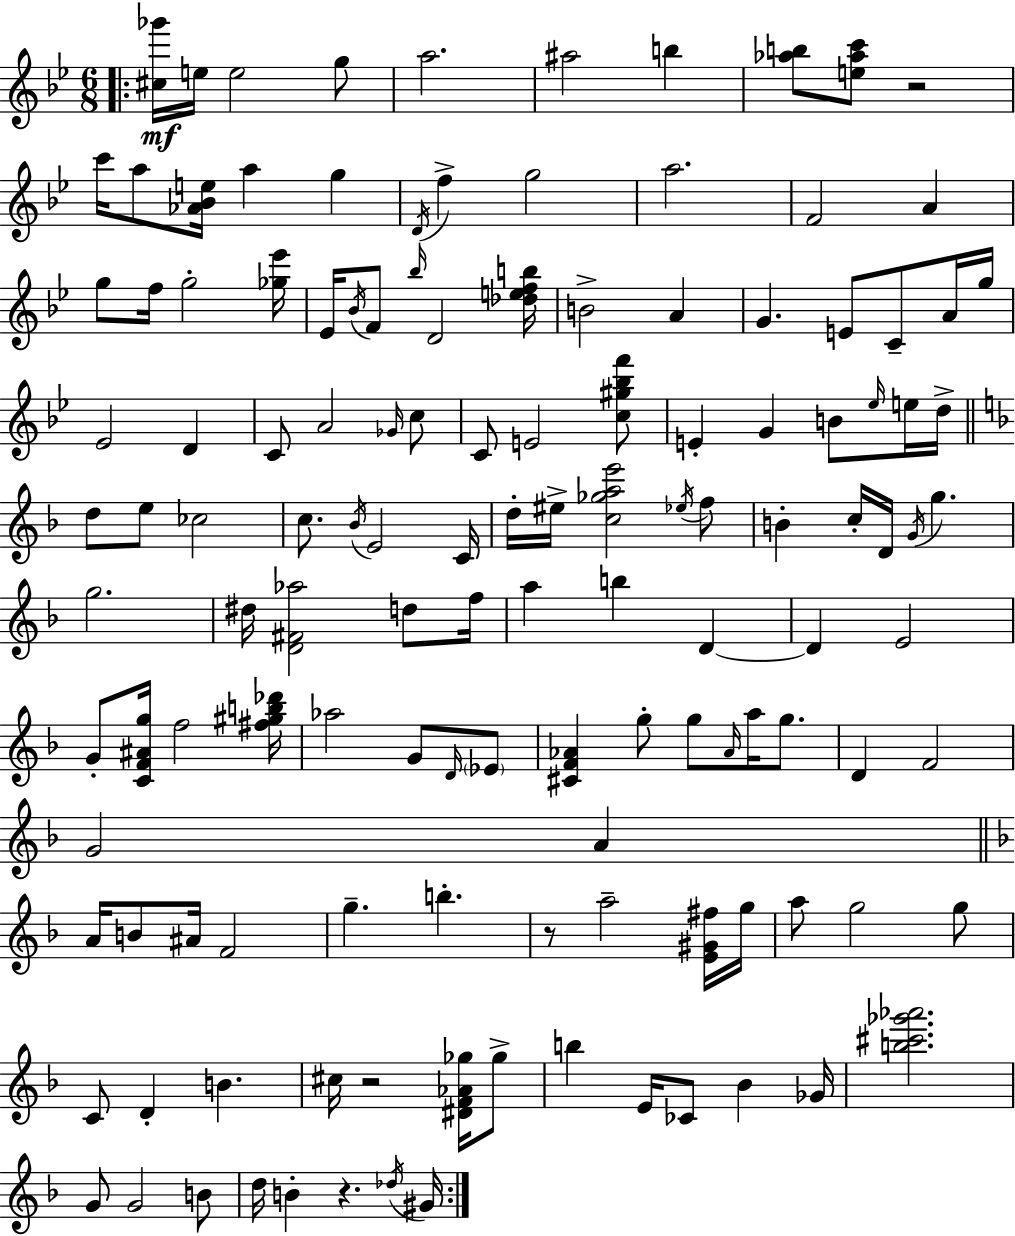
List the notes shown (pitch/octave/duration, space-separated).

[C#5,Gb6]/s E5/s E5/h G5/e A5/h. A#5/h B5/q [Ab5,B5]/e [E5,Ab5,C6]/e R/h C6/s A5/e [Ab4,Bb4,E5]/s A5/q G5/q {D4/s} F5/q G5/h A5/h. F4/h A4/q G5/e F5/s G5/h [Gb5,Eb6]/s Eb4/s {Bb4/s} F4/e {Bb5/s} D4/h [Db5,E5,F5,B5]/s B4/h A4/q G4/q. E4/e C4/e A4/s G5/s Eb4/h D4/q C4/e A4/h {Gb4/s} C5/e C4/e E4/h [C5,G#5,Bb5,F6]/e E4/q G4/q B4/e {Eb5/s} E5/s D5/s D5/e E5/e Cb5/h C5/e. {Bb4/s} E4/h C4/s D5/s E#5/s [C5,Gb5,A5,E6]/h {Eb5/s} F5/e B4/q C5/s D4/s {G4/s} G5/q. G5/h. D#5/s [D4,F#4,Ab5]/h D5/e F5/s A5/q B5/q D4/q D4/q E4/h G4/e [C4,F4,A#4,G5]/s F5/h [F#5,G#5,B5,Db6]/s Ab5/h G4/e {D4/s} Eb4/e [C#4,F4,Ab4]/q G5/e G5/e {Ab4/s} A5/s G5/e. D4/q F4/h G4/h A4/q A4/s B4/e A#4/s F4/h G5/q. B5/q. R/e A5/h [E4,G#4,F#5]/s G5/s A5/e G5/h G5/e C4/e D4/q B4/q. C#5/s R/h [D#4,F4,Ab4,Gb5]/s Gb5/e B5/q E4/s Cb4/e Bb4/q Gb4/s [B5,C#6,Gb6,Ab6]/h. G4/e G4/h B4/e D5/s B4/q R/q. {Db5/s} G#4/s